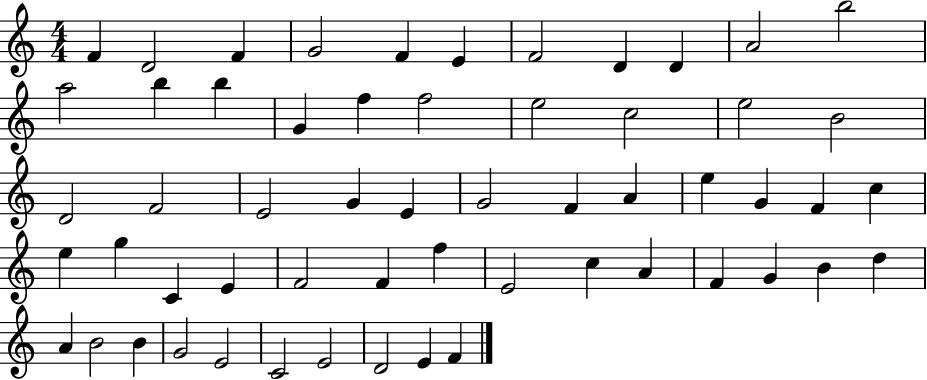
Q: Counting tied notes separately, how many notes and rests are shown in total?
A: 57